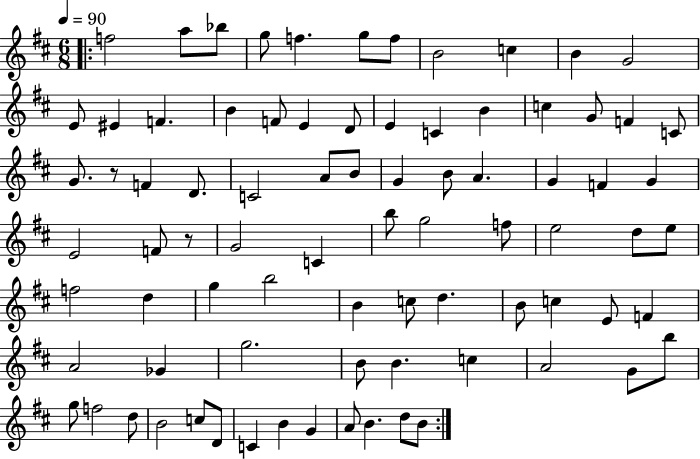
{
  \clef treble
  \numericTimeSignature
  \time 6/8
  \key d \major
  \tempo 4 = 90
  \repeat volta 2 { \bar ".|:" f''2 a''8 bes''8 | g''8 f''4. g''8 f''8 | b'2 c''4 | b'4 g'2 | \break e'8 eis'4 f'4. | b'4 f'8 e'4 d'8 | e'4 c'4 b'4 | c''4 g'8 f'4 c'8 | \break g'8. r8 f'4 d'8. | c'2 a'8 b'8 | g'4 b'8 a'4. | g'4 f'4 g'4 | \break e'2 f'8 r8 | g'2 c'4 | b''8 g''2 f''8 | e''2 d''8 e''8 | \break f''2 d''4 | g''4 b''2 | b'4 c''8 d''4. | b'8 c''4 e'8 f'4 | \break a'2 ges'4 | g''2. | b'8 b'4. c''4 | a'2 g'8 b''8 | \break g''8 f''2 d''8 | b'2 c''8 d'8 | c'4 b'4 g'4 | a'8 b'4. d''8 b'8 | \break }
}